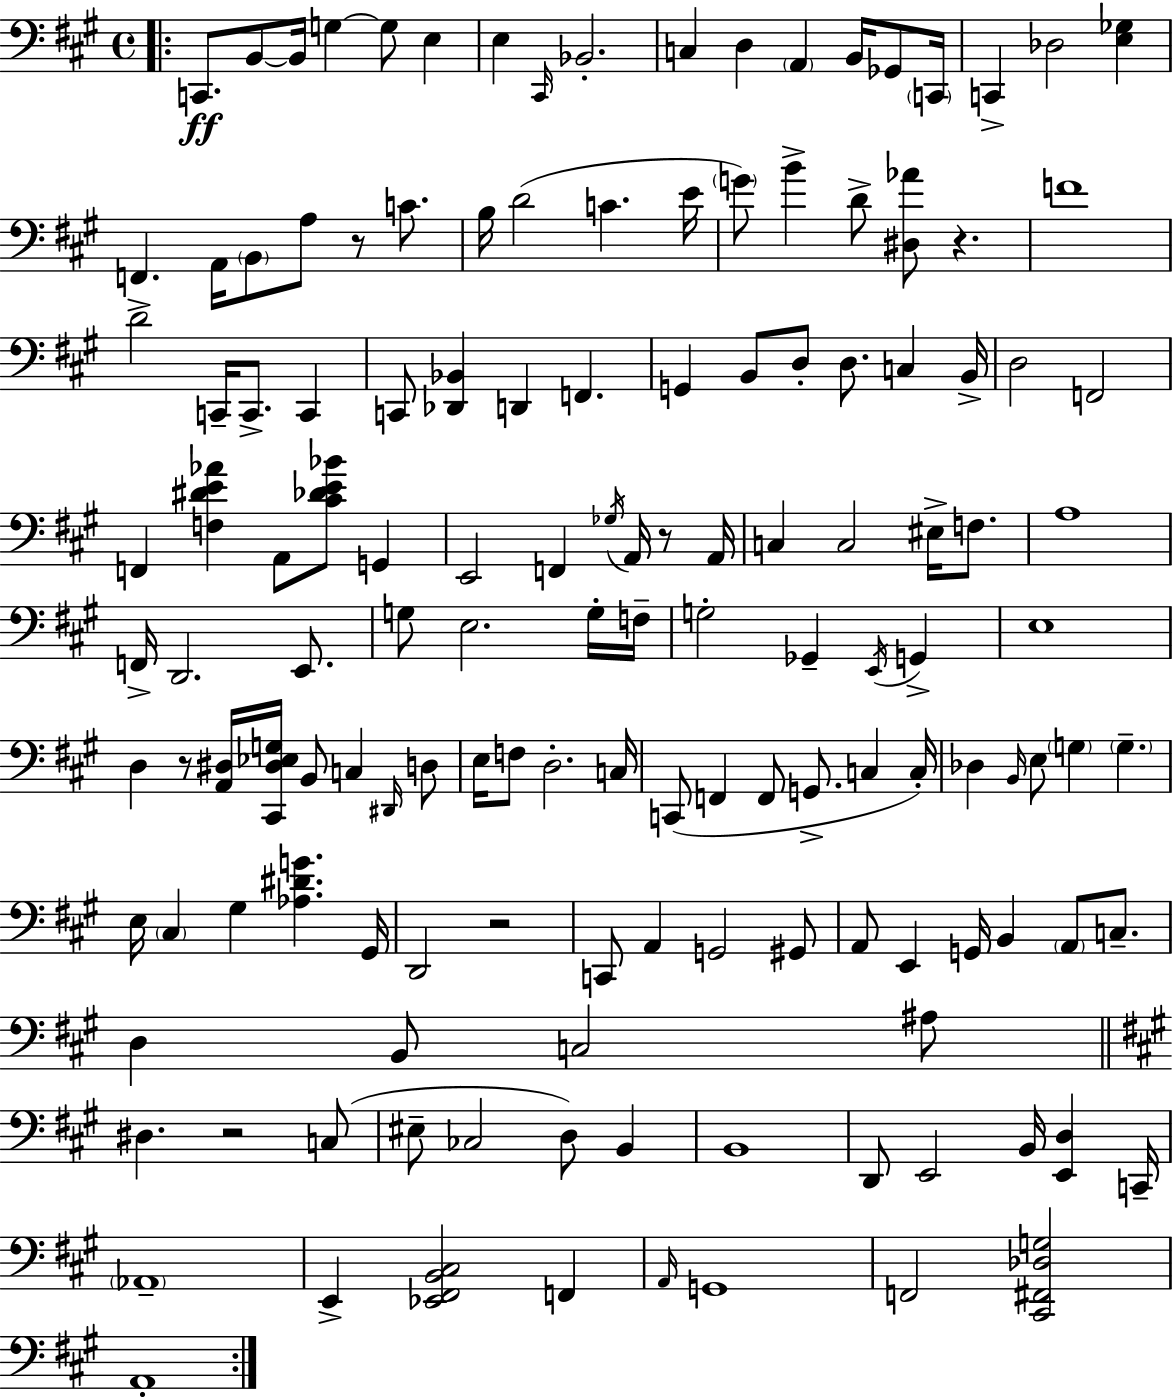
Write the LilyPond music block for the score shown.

{
  \clef bass
  \time 4/4
  \defaultTimeSignature
  \key a \major
  \repeat volta 2 { \bar ".|:" c,8.\ff b,8~ b,16 g4~ g8 e4 | e4 \grace { cis,16 } bes,2.-. | c4 d4 \parenthesize a,4 b,16 ges,8 \parenthesize c,16 | c,4-> des2 <e ges>4 | \break f,4.-> a,16 \parenthesize b,8 a8 r8 c'8. | b16 d'2( c'4. e'16 | \parenthesize g'8) b'4-> d'8-> <dis aes'>8 r4. | f'1 | \break d'2 c,16-- c,8.-> c,4 | c,8 <des, bes,>4 d,4 f,4. | g,4 b,8 d8-. d8. c4 b,16-> | d2 f,2 | \break f,4 <f dis' e' aes'>4 a,8 <cis' des' e' bes'>8 g,4 | e,2 f,4 \acciaccatura { ges16 } a,16 r8 a,16 | c4 c2 eis16-> f8. | a1 | \break f,16-> d,2. e,8. | g8 e2. g16-. f16-- | g2-. ges,4-- \acciaccatura { e,16 } g,4-> | e1 | \break d4 r8 <a, dis>16 <cis, dis ees g>16 b,8 c4 \grace { dis,16 } d8 | e16 f8 d2.-. c16 | c,8( f,4 f,8 g,8.-> c4 c16-.) | des4 \grace { b,16 } e8 \parenthesize g4 \parenthesize g4.-- | \break e16 \parenthesize cis4 gis4 <aes dis' g'>4. gis,16 | d,2 r2 | c,8 a,4 g,2 gis,8 | a,8 e,4 g,16 b,4 \parenthesize a,8 c8.-- | \break d4 b,8 c2 ais8 | \bar "||" \break \key a \major dis4. r2 c8( | eis8-- ces2 d8) b,4 | b,1 | d,8 e,2 b,16 <e, d>4 c,16-- | \break \parenthesize aes,1-- | e,4-> <ees, fis, b, cis>2 f,4 | \grace { a,16 } g,1 | f,2 <cis, fis, des g>2 | \break a,1-. | }
}